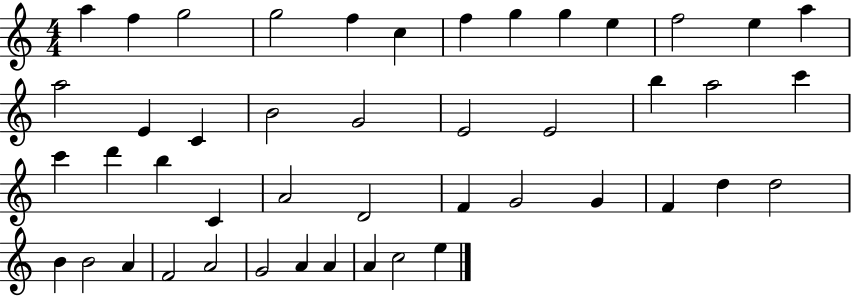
A5/q F5/q G5/h G5/h F5/q C5/q F5/q G5/q G5/q E5/q F5/h E5/q A5/q A5/h E4/q C4/q B4/h G4/h E4/h E4/h B5/q A5/h C6/q C6/q D6/q B5/q C4/q A4/h D4/h F4/q G4/h G4/q F4/q D5/q D5/h B4/q B4/h A4/q F4/h A4/h G4/h A4/q A4/q A4/q C5/h E5/q